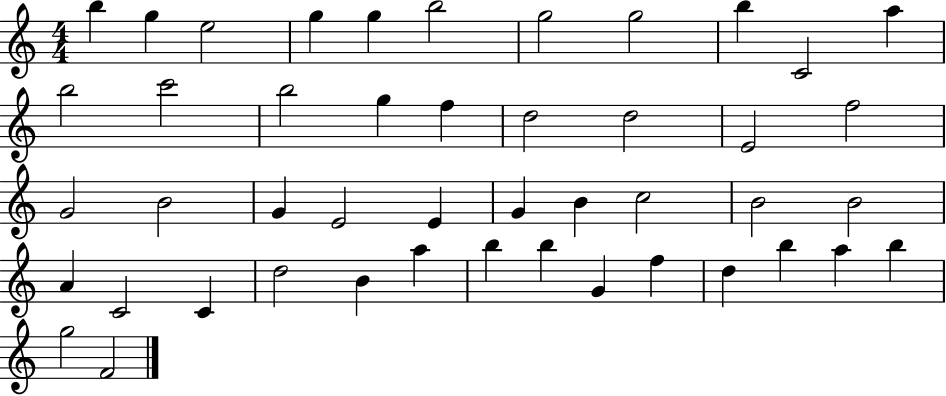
B5/q G5/q E5/h G5/q G5/q B5/h G5/h G5/h B5/q C4/h A5/q B5/h C6/h B5/h G5/q F5/q D5/h D5/h E4/h F5/h G4/h B4/h G4/q E4/h E4/q G4/q B4/q C5/h B4/h B4/h A4/q C4/h C4/q D5/h B4/q A5/q B5/q B5/q G4/q F5/q D5/q B5/q A5/q B5/q G5/h F4/h